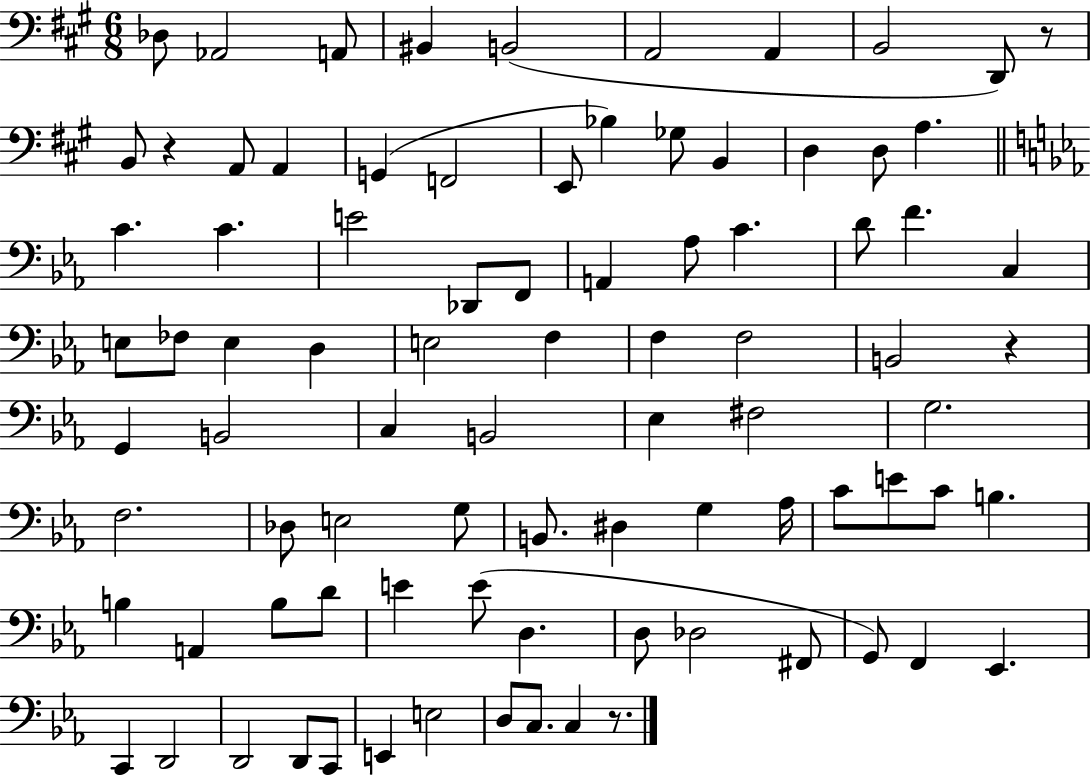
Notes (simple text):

Db3/e Ab2/h A2/e B#2/q B2/h A2/h A2/q B2/h D2/e R/e B2/e R/q A2/e A2/q G2/q F2/h E2/e Bb3/q Gb3/e B2/q D3/q D3/e A3/q. C4/q. C4/q. E4/h Db2/e F2/e A2/q Ab3/e C4/q. D4/e F4/q. C3/q E3/e Fb3/e E3/q D3/q E3/h F3/q F3/q F3/h B2/h R/q G2/q B2/h C3/q B2/h Eb3/q F#3/h G3/h. F3/h. Db3/e E3/h G3/e B2/e. D#3/q G3/q Ab3/s C4/e E4/e C4/e B3/q. B3/q A2/q B3/e D4/e E4/q E4/e D3/q. D3/e Db3/h F#2/e G2/e F2/q Eb2/q. C2/q D2/h D2/h D2/e C2/e E2/q E3/h D3/e C3/e. C3/q R/e.